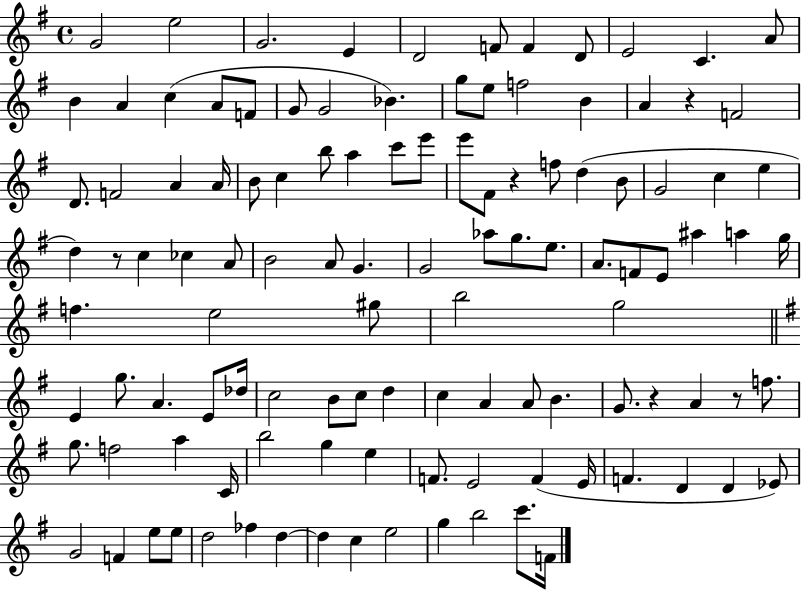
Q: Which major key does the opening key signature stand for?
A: G major